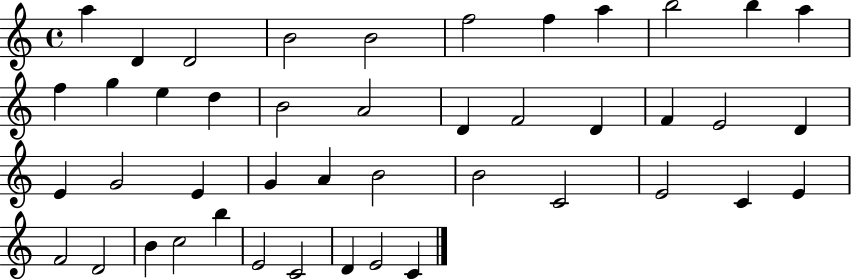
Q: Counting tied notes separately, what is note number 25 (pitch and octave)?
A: G4